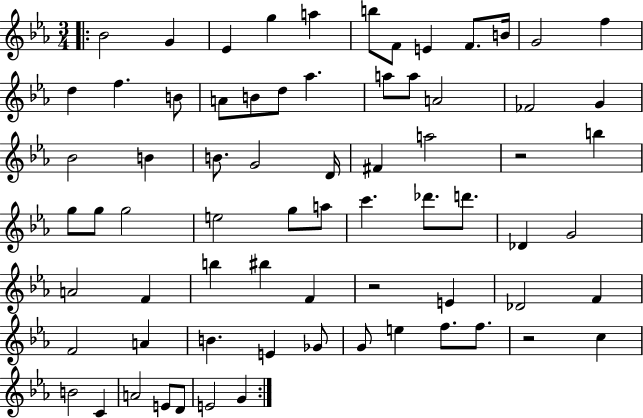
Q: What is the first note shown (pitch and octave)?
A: Bb4